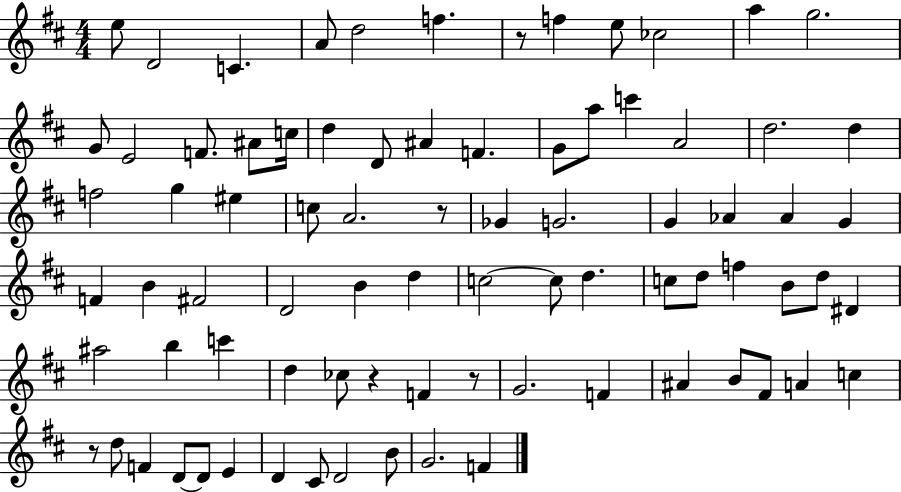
X:1
T:
M:4/4
L:1/8
K:D
e D4 =C3 | A d4 =f3 | z =f2 e _c4 | a2 g6 |
G E4 =F3/2 ^A =c/2 | d2 D ^A2 =F3 | G a =c'2 A4 | d6 d2 |
=f4 g2 ^e2 | =c A6 z | _G2 =G6 | G2 _A2 _A2 G2 |
=F2 B2 ^F4 | D4 B2 d2 | =c4- =c d3 | =c d =f2 B d ^D2 |
^a4 b2 =c'2 | d2 _c z2 =F2 z | G6 =F2 | ^A2 B F =A2 =c2 |
z d =F2 D- D E2 | D2 C D4 B | G6 =F2 |]